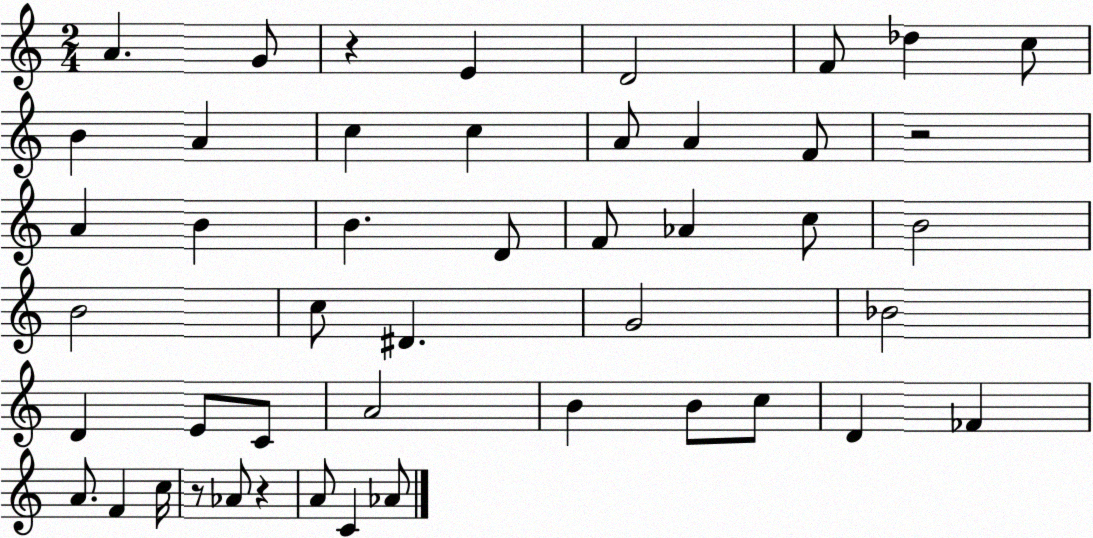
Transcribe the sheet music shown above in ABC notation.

X:1
T:
M:2/4
L:1/8
K:C
A3 G | z2 E2 | D4 | F _d2 c |
B2 A2 | c2 c2 | A A2 F | z4 |
A2 B2 | B3 D | F _A2 c | B4 |
B4 | c ^D3 | G4 | _B4 |
D2 E C | A4 | B2 B c | D2 _F2 |
A3/2 F2 c/2 | z _A z2 | A C2 _A |]